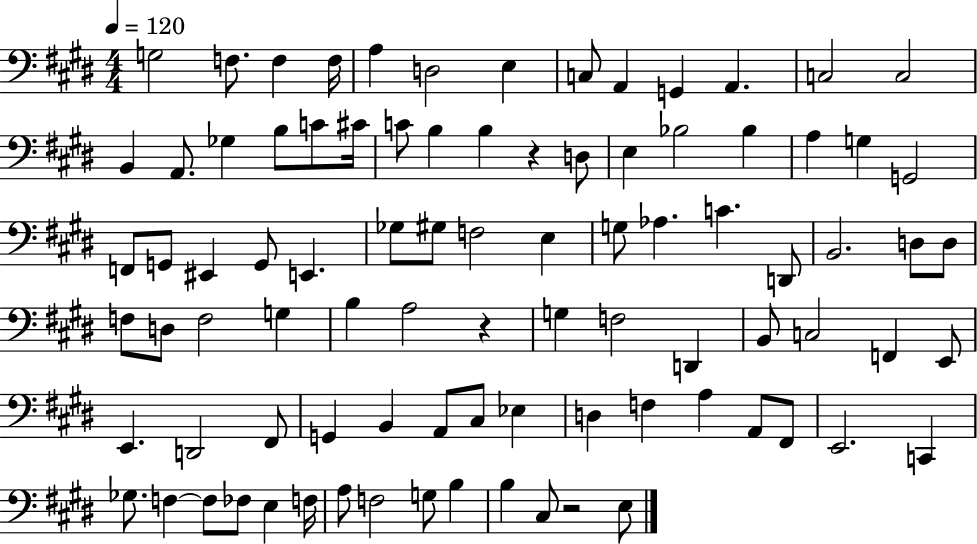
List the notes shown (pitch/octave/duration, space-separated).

G3/h F3/e. F3/q F3/s A3/q D3/h E3/q C3/e A2/q G2/q A2/q. C3/h C3/h B2/q A2/e. Gb3/q B3/e C4/e C#4/s C4/e B3/q B3/q R/q D3/e E3/q Bb3/h Bb3/q A3/q G3/q G2/h F2/e G2/e E#2/q G2/e E2/q. Gb3/e G#3/e F3/h E3/q G3/e Ab3/q. C4/q. D2/e B2/h. D3/e D3/e F3/e D3/e F3/h G3/q B3/q A3/h R/q G3/q F3/h D2/q B2/e C3/h F2/q E2/e E2/q. D2/h F#2/e G2/q B2/q A2/e C#3/e Eb3/q D3/q F3/q A3/q A2/e F#2/e E2/h. C2/q Gb3/e. F3/q F3/e Fb3/e E3/q F3/s A3/e F3/h G3/e B3/q B3/q C#3/e R/h E3/e